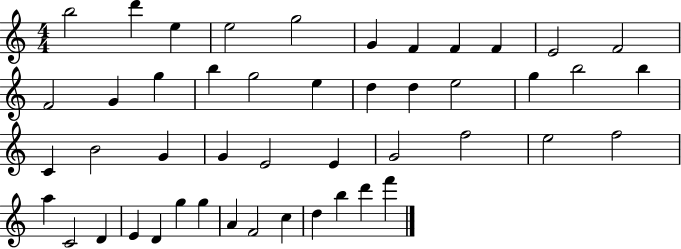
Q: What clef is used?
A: treble